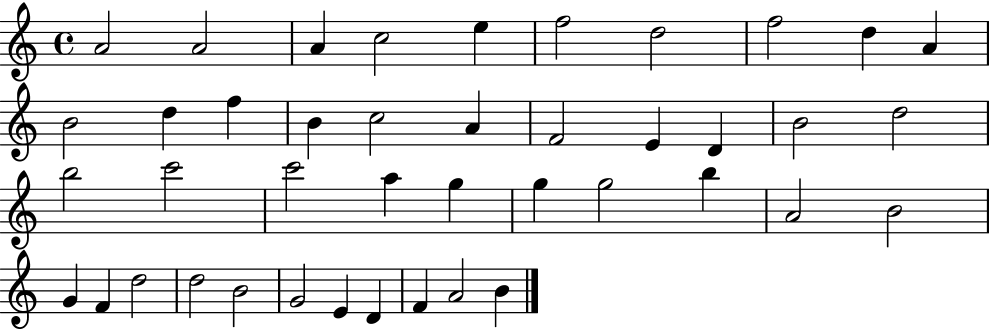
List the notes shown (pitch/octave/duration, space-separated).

A4/h A4/h A4/q C5/h E5/q F5/h D5/h F5/h D5/q A4/q B4/h D5/q F5/q B4/q C5/h A4/q F4/h E4/q D4/q B4/h D5/h B5/h C6/h C6/h A5/q G5/q G5/q G5/h B5/q A4/h B4/h G4/q F4/q D5/h D5/h B4/h G4/h E4/q D4/q F4/q A4/h B4/q